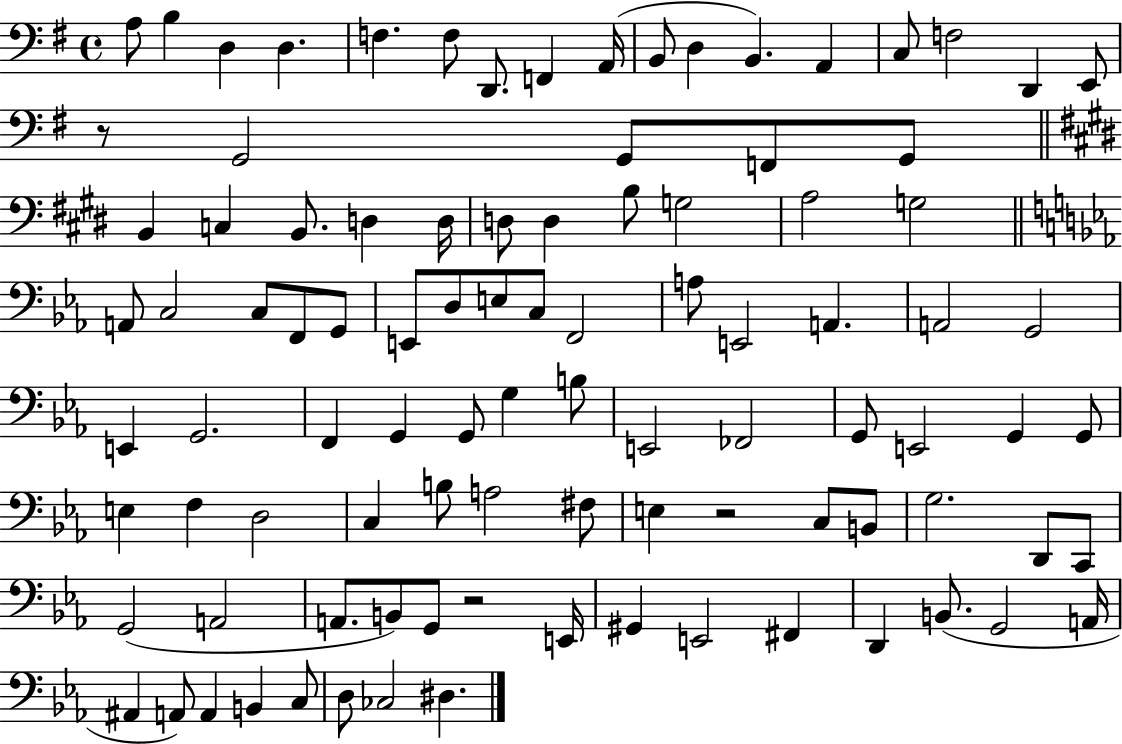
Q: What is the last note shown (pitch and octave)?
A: D#3